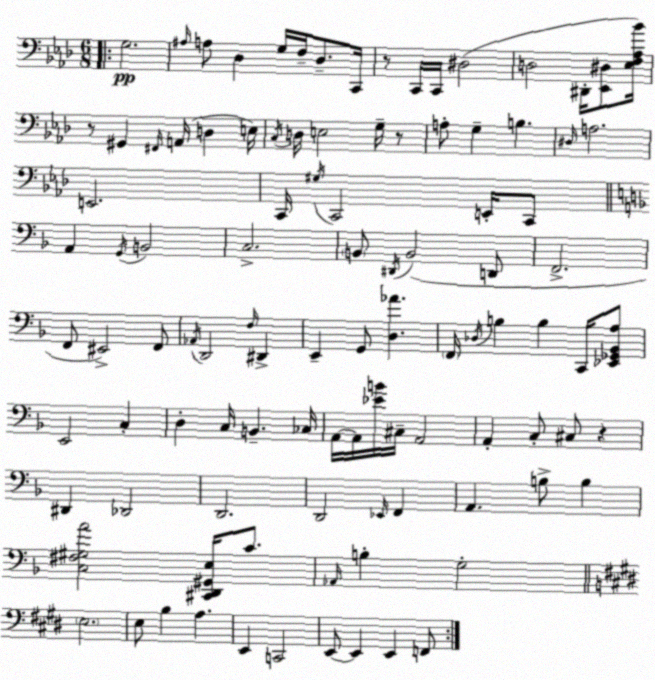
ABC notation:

X:1
T:
M:6/8
L:1/8
K:Fm clef=bass
|: !pp!G,6 | {^A,/2} =A, D,2 G,/2 !tenuto!F,/2 !tenuto!D,3/2 C,,/2 | z C,,/2 C,,/2 (^D,4 | =D,4 .^D,,/2 [E,,^D,] [E,F,A,B]/2) |
z ^G,,2 {^F,,/2} (=A,,/2 =D,2 =E,/2) | {/C,/2} =D,/2 =E,4 !tenuto!G,/2 z | .=A, !tenuto!G,2 =B,3 | {^D,/2} =A,6 |
=E,,6 | C,,/2 {/^G,/2} C,,4 .=E,,/2 C,, ||
K:Dm clef=bass
A,,2 {/G,,/2} =B,,4 | !accent!C,6 | =B,, {/^D,,/2} (=B,,4 =D,, | !accent!F,,6 |
F,, !accent!^E,,4) F,, | {/_A,,/2} D,,4 {F,/2} !accent!^D,,2 | !tenuto!E,,2 G,, [D,_A]3 | F,,/2 {/_D,/2} =B,2 =B,2 C,,/2 [_E,,_G,,_B,,A,] |
E,,4 .C,2 | .D,2 C,/2 !tenuto!=B,,3 _C,/2 | A,,/2- A,,/2 [_E=B]/2 !tenuto!^C,/2 A,,4 | .A,,2 .C, ^C, z2 |
^D,,2 _D,,4 | D,,6 | D,,4 {_E,,/2} F,,2 | A,,3 !accent!=B, =B,2 |
[C,^F,^G,A]4 [^C,,D,,^G,,E,]/2 =C3/2 | {_A,,/2} .=B,2 .G,4 ||
K:E clef=bass
E,6 | E, B,2 A,3 | E,,2 =C,,4 | E,,- E,,2 E,,2 =F,, :|